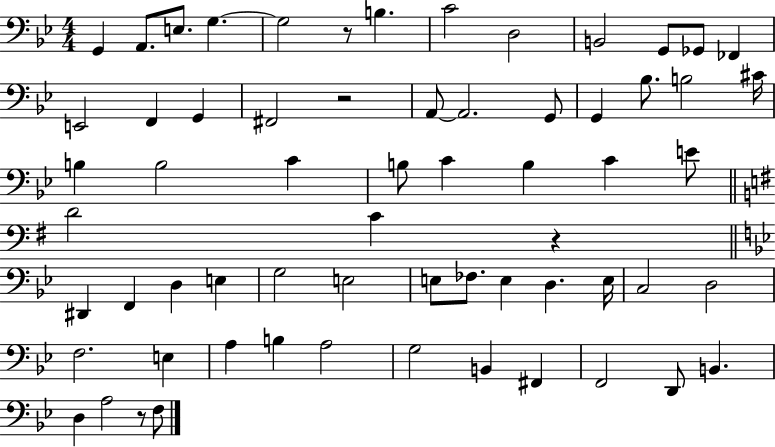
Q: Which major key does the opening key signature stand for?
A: Bb major